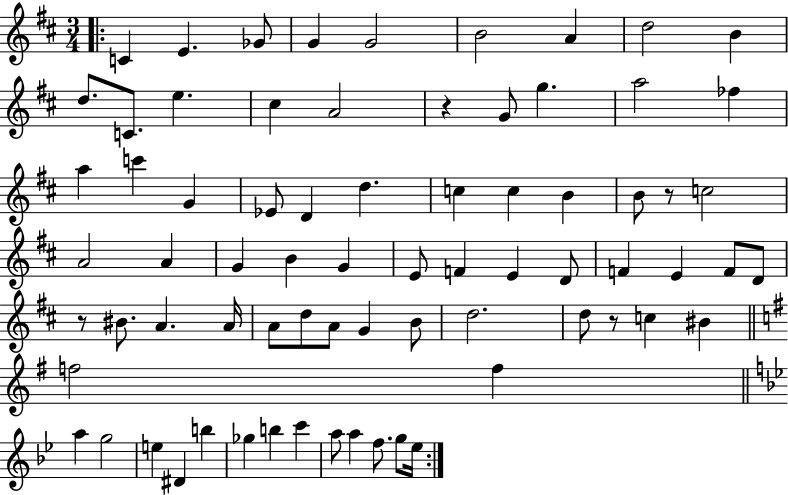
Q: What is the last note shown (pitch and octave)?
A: Eb5